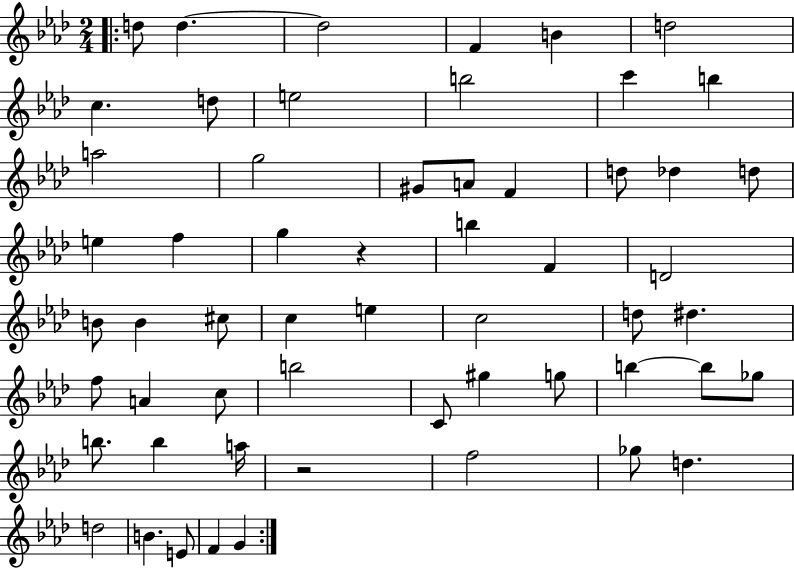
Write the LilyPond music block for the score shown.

{
  \clef treble
  \numericTimeSignature
  \time 2/4
  \key aes \major
  \repeat volta 2 { \bar ".|:" d''8 d''4.~ | d''2 | f'4 b'4 | d''2 | \break c''4. d''8 | e''2 | b''2 | c'''4 b''4 | \break a''2 | g''2 | gis'8 a'8 f'4 | d''8 des''4 d''8 | \break e''4 f''4 | g''4 r4 | b''4 f'4 | d'2 | \break b'8 b'4 cis''8 | c''4 e''4 | c''2 | d''8 dis''4. | \break f''8 a'4 c''8 | b''2 | c'8 gis''4 g''8 | b''4~ b''8 ges''8 | \break b''8. b''4 a''16 | r2 | f''2 | ges''8 d''4. | \break d''2 | b'4. e'8 | f'4 g'4 | }
}